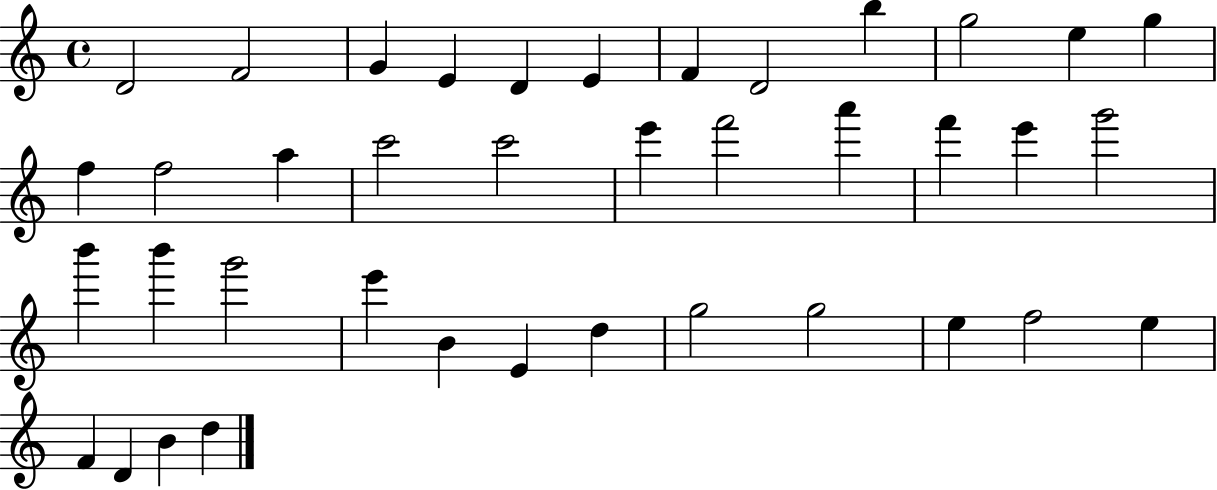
{
  \clef treble
  \time 4/4
  \defaultTimeSignature
  \key c \major
  d'2 f'2 | g'4 e'4 d'4 e'4 | f'4 d'2 b''4 | g''2 e''4 g''4 | \break f''4 f''2 a''4 | c'''2 c'''2 | e'''4 f'''2 a'''4 | f'''4 e'''4 g'''2 | \break b'''4 b'''4 g'''2 | e'''4 b'4 e'4 d''4 | g''2 g''2 | e''4 f''2 e''4 | \break f'4 d'4 b'4 d''4 | \bar "|."
}